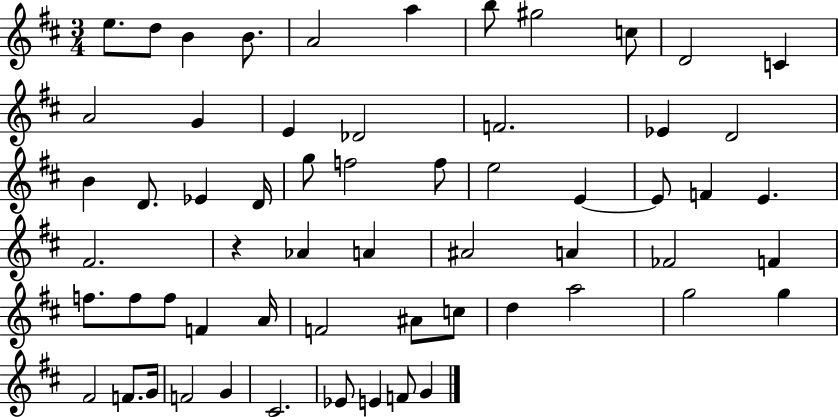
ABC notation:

X:1
T:
M:3/4
L:1/8
K:D
e3/2 d B2 B3/2 | A4 a2 | b ^g4 =c | D4 =C2 |
A4 G2 | E2 _D4 | =F6 | _E2 D4 |
B2 D3/2 _E2 D/2 | g =f4 =f | e4 E2- | E =F2 E3 |
F6 | z2 _A2 =A2 | ^A4 =A2 | _F4 =F2 |
=f3/2 =f =f =F2 A/2 | =F4 ^A =c | d2 a4 | g4 g2 |
F4 =F3/2 G/2 | =F4 G2 | C6 | _E =E2 =F G2 |]